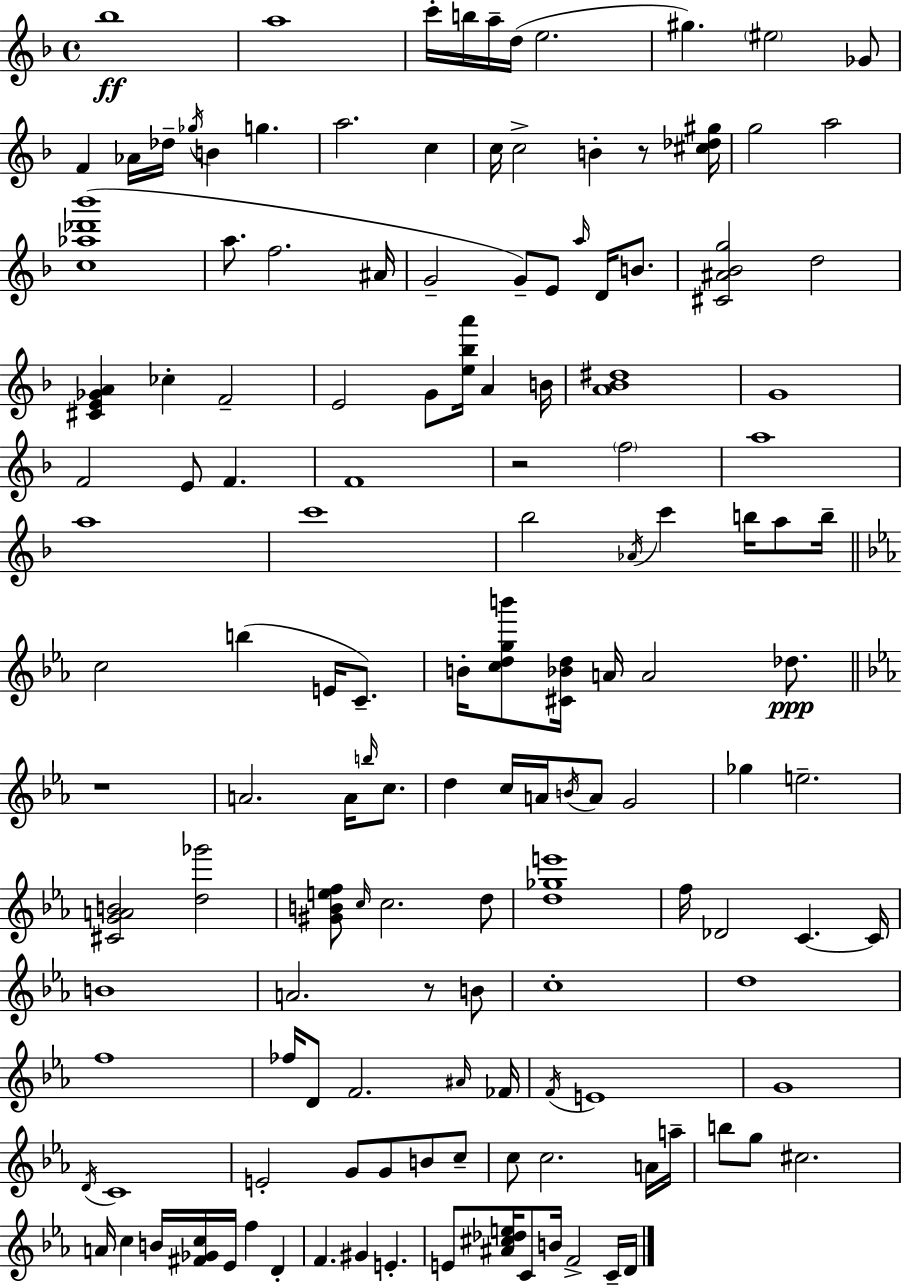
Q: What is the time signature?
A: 4/4